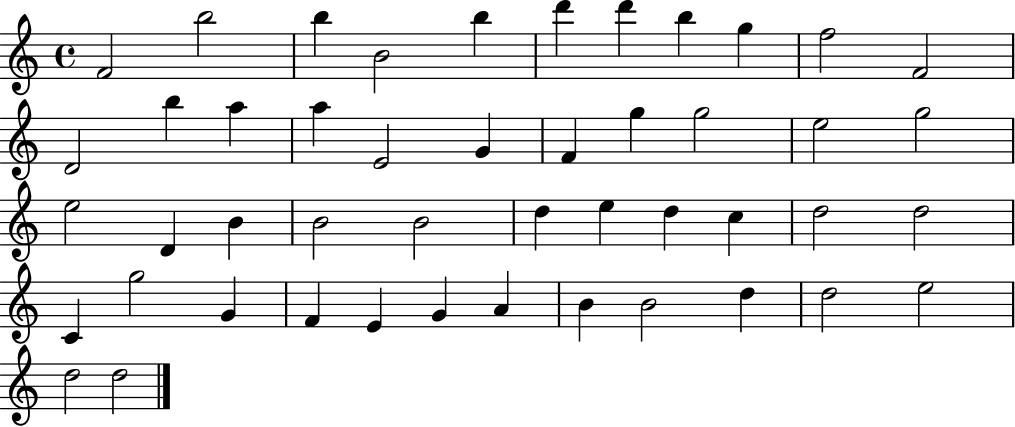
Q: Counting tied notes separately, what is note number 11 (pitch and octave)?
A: F4